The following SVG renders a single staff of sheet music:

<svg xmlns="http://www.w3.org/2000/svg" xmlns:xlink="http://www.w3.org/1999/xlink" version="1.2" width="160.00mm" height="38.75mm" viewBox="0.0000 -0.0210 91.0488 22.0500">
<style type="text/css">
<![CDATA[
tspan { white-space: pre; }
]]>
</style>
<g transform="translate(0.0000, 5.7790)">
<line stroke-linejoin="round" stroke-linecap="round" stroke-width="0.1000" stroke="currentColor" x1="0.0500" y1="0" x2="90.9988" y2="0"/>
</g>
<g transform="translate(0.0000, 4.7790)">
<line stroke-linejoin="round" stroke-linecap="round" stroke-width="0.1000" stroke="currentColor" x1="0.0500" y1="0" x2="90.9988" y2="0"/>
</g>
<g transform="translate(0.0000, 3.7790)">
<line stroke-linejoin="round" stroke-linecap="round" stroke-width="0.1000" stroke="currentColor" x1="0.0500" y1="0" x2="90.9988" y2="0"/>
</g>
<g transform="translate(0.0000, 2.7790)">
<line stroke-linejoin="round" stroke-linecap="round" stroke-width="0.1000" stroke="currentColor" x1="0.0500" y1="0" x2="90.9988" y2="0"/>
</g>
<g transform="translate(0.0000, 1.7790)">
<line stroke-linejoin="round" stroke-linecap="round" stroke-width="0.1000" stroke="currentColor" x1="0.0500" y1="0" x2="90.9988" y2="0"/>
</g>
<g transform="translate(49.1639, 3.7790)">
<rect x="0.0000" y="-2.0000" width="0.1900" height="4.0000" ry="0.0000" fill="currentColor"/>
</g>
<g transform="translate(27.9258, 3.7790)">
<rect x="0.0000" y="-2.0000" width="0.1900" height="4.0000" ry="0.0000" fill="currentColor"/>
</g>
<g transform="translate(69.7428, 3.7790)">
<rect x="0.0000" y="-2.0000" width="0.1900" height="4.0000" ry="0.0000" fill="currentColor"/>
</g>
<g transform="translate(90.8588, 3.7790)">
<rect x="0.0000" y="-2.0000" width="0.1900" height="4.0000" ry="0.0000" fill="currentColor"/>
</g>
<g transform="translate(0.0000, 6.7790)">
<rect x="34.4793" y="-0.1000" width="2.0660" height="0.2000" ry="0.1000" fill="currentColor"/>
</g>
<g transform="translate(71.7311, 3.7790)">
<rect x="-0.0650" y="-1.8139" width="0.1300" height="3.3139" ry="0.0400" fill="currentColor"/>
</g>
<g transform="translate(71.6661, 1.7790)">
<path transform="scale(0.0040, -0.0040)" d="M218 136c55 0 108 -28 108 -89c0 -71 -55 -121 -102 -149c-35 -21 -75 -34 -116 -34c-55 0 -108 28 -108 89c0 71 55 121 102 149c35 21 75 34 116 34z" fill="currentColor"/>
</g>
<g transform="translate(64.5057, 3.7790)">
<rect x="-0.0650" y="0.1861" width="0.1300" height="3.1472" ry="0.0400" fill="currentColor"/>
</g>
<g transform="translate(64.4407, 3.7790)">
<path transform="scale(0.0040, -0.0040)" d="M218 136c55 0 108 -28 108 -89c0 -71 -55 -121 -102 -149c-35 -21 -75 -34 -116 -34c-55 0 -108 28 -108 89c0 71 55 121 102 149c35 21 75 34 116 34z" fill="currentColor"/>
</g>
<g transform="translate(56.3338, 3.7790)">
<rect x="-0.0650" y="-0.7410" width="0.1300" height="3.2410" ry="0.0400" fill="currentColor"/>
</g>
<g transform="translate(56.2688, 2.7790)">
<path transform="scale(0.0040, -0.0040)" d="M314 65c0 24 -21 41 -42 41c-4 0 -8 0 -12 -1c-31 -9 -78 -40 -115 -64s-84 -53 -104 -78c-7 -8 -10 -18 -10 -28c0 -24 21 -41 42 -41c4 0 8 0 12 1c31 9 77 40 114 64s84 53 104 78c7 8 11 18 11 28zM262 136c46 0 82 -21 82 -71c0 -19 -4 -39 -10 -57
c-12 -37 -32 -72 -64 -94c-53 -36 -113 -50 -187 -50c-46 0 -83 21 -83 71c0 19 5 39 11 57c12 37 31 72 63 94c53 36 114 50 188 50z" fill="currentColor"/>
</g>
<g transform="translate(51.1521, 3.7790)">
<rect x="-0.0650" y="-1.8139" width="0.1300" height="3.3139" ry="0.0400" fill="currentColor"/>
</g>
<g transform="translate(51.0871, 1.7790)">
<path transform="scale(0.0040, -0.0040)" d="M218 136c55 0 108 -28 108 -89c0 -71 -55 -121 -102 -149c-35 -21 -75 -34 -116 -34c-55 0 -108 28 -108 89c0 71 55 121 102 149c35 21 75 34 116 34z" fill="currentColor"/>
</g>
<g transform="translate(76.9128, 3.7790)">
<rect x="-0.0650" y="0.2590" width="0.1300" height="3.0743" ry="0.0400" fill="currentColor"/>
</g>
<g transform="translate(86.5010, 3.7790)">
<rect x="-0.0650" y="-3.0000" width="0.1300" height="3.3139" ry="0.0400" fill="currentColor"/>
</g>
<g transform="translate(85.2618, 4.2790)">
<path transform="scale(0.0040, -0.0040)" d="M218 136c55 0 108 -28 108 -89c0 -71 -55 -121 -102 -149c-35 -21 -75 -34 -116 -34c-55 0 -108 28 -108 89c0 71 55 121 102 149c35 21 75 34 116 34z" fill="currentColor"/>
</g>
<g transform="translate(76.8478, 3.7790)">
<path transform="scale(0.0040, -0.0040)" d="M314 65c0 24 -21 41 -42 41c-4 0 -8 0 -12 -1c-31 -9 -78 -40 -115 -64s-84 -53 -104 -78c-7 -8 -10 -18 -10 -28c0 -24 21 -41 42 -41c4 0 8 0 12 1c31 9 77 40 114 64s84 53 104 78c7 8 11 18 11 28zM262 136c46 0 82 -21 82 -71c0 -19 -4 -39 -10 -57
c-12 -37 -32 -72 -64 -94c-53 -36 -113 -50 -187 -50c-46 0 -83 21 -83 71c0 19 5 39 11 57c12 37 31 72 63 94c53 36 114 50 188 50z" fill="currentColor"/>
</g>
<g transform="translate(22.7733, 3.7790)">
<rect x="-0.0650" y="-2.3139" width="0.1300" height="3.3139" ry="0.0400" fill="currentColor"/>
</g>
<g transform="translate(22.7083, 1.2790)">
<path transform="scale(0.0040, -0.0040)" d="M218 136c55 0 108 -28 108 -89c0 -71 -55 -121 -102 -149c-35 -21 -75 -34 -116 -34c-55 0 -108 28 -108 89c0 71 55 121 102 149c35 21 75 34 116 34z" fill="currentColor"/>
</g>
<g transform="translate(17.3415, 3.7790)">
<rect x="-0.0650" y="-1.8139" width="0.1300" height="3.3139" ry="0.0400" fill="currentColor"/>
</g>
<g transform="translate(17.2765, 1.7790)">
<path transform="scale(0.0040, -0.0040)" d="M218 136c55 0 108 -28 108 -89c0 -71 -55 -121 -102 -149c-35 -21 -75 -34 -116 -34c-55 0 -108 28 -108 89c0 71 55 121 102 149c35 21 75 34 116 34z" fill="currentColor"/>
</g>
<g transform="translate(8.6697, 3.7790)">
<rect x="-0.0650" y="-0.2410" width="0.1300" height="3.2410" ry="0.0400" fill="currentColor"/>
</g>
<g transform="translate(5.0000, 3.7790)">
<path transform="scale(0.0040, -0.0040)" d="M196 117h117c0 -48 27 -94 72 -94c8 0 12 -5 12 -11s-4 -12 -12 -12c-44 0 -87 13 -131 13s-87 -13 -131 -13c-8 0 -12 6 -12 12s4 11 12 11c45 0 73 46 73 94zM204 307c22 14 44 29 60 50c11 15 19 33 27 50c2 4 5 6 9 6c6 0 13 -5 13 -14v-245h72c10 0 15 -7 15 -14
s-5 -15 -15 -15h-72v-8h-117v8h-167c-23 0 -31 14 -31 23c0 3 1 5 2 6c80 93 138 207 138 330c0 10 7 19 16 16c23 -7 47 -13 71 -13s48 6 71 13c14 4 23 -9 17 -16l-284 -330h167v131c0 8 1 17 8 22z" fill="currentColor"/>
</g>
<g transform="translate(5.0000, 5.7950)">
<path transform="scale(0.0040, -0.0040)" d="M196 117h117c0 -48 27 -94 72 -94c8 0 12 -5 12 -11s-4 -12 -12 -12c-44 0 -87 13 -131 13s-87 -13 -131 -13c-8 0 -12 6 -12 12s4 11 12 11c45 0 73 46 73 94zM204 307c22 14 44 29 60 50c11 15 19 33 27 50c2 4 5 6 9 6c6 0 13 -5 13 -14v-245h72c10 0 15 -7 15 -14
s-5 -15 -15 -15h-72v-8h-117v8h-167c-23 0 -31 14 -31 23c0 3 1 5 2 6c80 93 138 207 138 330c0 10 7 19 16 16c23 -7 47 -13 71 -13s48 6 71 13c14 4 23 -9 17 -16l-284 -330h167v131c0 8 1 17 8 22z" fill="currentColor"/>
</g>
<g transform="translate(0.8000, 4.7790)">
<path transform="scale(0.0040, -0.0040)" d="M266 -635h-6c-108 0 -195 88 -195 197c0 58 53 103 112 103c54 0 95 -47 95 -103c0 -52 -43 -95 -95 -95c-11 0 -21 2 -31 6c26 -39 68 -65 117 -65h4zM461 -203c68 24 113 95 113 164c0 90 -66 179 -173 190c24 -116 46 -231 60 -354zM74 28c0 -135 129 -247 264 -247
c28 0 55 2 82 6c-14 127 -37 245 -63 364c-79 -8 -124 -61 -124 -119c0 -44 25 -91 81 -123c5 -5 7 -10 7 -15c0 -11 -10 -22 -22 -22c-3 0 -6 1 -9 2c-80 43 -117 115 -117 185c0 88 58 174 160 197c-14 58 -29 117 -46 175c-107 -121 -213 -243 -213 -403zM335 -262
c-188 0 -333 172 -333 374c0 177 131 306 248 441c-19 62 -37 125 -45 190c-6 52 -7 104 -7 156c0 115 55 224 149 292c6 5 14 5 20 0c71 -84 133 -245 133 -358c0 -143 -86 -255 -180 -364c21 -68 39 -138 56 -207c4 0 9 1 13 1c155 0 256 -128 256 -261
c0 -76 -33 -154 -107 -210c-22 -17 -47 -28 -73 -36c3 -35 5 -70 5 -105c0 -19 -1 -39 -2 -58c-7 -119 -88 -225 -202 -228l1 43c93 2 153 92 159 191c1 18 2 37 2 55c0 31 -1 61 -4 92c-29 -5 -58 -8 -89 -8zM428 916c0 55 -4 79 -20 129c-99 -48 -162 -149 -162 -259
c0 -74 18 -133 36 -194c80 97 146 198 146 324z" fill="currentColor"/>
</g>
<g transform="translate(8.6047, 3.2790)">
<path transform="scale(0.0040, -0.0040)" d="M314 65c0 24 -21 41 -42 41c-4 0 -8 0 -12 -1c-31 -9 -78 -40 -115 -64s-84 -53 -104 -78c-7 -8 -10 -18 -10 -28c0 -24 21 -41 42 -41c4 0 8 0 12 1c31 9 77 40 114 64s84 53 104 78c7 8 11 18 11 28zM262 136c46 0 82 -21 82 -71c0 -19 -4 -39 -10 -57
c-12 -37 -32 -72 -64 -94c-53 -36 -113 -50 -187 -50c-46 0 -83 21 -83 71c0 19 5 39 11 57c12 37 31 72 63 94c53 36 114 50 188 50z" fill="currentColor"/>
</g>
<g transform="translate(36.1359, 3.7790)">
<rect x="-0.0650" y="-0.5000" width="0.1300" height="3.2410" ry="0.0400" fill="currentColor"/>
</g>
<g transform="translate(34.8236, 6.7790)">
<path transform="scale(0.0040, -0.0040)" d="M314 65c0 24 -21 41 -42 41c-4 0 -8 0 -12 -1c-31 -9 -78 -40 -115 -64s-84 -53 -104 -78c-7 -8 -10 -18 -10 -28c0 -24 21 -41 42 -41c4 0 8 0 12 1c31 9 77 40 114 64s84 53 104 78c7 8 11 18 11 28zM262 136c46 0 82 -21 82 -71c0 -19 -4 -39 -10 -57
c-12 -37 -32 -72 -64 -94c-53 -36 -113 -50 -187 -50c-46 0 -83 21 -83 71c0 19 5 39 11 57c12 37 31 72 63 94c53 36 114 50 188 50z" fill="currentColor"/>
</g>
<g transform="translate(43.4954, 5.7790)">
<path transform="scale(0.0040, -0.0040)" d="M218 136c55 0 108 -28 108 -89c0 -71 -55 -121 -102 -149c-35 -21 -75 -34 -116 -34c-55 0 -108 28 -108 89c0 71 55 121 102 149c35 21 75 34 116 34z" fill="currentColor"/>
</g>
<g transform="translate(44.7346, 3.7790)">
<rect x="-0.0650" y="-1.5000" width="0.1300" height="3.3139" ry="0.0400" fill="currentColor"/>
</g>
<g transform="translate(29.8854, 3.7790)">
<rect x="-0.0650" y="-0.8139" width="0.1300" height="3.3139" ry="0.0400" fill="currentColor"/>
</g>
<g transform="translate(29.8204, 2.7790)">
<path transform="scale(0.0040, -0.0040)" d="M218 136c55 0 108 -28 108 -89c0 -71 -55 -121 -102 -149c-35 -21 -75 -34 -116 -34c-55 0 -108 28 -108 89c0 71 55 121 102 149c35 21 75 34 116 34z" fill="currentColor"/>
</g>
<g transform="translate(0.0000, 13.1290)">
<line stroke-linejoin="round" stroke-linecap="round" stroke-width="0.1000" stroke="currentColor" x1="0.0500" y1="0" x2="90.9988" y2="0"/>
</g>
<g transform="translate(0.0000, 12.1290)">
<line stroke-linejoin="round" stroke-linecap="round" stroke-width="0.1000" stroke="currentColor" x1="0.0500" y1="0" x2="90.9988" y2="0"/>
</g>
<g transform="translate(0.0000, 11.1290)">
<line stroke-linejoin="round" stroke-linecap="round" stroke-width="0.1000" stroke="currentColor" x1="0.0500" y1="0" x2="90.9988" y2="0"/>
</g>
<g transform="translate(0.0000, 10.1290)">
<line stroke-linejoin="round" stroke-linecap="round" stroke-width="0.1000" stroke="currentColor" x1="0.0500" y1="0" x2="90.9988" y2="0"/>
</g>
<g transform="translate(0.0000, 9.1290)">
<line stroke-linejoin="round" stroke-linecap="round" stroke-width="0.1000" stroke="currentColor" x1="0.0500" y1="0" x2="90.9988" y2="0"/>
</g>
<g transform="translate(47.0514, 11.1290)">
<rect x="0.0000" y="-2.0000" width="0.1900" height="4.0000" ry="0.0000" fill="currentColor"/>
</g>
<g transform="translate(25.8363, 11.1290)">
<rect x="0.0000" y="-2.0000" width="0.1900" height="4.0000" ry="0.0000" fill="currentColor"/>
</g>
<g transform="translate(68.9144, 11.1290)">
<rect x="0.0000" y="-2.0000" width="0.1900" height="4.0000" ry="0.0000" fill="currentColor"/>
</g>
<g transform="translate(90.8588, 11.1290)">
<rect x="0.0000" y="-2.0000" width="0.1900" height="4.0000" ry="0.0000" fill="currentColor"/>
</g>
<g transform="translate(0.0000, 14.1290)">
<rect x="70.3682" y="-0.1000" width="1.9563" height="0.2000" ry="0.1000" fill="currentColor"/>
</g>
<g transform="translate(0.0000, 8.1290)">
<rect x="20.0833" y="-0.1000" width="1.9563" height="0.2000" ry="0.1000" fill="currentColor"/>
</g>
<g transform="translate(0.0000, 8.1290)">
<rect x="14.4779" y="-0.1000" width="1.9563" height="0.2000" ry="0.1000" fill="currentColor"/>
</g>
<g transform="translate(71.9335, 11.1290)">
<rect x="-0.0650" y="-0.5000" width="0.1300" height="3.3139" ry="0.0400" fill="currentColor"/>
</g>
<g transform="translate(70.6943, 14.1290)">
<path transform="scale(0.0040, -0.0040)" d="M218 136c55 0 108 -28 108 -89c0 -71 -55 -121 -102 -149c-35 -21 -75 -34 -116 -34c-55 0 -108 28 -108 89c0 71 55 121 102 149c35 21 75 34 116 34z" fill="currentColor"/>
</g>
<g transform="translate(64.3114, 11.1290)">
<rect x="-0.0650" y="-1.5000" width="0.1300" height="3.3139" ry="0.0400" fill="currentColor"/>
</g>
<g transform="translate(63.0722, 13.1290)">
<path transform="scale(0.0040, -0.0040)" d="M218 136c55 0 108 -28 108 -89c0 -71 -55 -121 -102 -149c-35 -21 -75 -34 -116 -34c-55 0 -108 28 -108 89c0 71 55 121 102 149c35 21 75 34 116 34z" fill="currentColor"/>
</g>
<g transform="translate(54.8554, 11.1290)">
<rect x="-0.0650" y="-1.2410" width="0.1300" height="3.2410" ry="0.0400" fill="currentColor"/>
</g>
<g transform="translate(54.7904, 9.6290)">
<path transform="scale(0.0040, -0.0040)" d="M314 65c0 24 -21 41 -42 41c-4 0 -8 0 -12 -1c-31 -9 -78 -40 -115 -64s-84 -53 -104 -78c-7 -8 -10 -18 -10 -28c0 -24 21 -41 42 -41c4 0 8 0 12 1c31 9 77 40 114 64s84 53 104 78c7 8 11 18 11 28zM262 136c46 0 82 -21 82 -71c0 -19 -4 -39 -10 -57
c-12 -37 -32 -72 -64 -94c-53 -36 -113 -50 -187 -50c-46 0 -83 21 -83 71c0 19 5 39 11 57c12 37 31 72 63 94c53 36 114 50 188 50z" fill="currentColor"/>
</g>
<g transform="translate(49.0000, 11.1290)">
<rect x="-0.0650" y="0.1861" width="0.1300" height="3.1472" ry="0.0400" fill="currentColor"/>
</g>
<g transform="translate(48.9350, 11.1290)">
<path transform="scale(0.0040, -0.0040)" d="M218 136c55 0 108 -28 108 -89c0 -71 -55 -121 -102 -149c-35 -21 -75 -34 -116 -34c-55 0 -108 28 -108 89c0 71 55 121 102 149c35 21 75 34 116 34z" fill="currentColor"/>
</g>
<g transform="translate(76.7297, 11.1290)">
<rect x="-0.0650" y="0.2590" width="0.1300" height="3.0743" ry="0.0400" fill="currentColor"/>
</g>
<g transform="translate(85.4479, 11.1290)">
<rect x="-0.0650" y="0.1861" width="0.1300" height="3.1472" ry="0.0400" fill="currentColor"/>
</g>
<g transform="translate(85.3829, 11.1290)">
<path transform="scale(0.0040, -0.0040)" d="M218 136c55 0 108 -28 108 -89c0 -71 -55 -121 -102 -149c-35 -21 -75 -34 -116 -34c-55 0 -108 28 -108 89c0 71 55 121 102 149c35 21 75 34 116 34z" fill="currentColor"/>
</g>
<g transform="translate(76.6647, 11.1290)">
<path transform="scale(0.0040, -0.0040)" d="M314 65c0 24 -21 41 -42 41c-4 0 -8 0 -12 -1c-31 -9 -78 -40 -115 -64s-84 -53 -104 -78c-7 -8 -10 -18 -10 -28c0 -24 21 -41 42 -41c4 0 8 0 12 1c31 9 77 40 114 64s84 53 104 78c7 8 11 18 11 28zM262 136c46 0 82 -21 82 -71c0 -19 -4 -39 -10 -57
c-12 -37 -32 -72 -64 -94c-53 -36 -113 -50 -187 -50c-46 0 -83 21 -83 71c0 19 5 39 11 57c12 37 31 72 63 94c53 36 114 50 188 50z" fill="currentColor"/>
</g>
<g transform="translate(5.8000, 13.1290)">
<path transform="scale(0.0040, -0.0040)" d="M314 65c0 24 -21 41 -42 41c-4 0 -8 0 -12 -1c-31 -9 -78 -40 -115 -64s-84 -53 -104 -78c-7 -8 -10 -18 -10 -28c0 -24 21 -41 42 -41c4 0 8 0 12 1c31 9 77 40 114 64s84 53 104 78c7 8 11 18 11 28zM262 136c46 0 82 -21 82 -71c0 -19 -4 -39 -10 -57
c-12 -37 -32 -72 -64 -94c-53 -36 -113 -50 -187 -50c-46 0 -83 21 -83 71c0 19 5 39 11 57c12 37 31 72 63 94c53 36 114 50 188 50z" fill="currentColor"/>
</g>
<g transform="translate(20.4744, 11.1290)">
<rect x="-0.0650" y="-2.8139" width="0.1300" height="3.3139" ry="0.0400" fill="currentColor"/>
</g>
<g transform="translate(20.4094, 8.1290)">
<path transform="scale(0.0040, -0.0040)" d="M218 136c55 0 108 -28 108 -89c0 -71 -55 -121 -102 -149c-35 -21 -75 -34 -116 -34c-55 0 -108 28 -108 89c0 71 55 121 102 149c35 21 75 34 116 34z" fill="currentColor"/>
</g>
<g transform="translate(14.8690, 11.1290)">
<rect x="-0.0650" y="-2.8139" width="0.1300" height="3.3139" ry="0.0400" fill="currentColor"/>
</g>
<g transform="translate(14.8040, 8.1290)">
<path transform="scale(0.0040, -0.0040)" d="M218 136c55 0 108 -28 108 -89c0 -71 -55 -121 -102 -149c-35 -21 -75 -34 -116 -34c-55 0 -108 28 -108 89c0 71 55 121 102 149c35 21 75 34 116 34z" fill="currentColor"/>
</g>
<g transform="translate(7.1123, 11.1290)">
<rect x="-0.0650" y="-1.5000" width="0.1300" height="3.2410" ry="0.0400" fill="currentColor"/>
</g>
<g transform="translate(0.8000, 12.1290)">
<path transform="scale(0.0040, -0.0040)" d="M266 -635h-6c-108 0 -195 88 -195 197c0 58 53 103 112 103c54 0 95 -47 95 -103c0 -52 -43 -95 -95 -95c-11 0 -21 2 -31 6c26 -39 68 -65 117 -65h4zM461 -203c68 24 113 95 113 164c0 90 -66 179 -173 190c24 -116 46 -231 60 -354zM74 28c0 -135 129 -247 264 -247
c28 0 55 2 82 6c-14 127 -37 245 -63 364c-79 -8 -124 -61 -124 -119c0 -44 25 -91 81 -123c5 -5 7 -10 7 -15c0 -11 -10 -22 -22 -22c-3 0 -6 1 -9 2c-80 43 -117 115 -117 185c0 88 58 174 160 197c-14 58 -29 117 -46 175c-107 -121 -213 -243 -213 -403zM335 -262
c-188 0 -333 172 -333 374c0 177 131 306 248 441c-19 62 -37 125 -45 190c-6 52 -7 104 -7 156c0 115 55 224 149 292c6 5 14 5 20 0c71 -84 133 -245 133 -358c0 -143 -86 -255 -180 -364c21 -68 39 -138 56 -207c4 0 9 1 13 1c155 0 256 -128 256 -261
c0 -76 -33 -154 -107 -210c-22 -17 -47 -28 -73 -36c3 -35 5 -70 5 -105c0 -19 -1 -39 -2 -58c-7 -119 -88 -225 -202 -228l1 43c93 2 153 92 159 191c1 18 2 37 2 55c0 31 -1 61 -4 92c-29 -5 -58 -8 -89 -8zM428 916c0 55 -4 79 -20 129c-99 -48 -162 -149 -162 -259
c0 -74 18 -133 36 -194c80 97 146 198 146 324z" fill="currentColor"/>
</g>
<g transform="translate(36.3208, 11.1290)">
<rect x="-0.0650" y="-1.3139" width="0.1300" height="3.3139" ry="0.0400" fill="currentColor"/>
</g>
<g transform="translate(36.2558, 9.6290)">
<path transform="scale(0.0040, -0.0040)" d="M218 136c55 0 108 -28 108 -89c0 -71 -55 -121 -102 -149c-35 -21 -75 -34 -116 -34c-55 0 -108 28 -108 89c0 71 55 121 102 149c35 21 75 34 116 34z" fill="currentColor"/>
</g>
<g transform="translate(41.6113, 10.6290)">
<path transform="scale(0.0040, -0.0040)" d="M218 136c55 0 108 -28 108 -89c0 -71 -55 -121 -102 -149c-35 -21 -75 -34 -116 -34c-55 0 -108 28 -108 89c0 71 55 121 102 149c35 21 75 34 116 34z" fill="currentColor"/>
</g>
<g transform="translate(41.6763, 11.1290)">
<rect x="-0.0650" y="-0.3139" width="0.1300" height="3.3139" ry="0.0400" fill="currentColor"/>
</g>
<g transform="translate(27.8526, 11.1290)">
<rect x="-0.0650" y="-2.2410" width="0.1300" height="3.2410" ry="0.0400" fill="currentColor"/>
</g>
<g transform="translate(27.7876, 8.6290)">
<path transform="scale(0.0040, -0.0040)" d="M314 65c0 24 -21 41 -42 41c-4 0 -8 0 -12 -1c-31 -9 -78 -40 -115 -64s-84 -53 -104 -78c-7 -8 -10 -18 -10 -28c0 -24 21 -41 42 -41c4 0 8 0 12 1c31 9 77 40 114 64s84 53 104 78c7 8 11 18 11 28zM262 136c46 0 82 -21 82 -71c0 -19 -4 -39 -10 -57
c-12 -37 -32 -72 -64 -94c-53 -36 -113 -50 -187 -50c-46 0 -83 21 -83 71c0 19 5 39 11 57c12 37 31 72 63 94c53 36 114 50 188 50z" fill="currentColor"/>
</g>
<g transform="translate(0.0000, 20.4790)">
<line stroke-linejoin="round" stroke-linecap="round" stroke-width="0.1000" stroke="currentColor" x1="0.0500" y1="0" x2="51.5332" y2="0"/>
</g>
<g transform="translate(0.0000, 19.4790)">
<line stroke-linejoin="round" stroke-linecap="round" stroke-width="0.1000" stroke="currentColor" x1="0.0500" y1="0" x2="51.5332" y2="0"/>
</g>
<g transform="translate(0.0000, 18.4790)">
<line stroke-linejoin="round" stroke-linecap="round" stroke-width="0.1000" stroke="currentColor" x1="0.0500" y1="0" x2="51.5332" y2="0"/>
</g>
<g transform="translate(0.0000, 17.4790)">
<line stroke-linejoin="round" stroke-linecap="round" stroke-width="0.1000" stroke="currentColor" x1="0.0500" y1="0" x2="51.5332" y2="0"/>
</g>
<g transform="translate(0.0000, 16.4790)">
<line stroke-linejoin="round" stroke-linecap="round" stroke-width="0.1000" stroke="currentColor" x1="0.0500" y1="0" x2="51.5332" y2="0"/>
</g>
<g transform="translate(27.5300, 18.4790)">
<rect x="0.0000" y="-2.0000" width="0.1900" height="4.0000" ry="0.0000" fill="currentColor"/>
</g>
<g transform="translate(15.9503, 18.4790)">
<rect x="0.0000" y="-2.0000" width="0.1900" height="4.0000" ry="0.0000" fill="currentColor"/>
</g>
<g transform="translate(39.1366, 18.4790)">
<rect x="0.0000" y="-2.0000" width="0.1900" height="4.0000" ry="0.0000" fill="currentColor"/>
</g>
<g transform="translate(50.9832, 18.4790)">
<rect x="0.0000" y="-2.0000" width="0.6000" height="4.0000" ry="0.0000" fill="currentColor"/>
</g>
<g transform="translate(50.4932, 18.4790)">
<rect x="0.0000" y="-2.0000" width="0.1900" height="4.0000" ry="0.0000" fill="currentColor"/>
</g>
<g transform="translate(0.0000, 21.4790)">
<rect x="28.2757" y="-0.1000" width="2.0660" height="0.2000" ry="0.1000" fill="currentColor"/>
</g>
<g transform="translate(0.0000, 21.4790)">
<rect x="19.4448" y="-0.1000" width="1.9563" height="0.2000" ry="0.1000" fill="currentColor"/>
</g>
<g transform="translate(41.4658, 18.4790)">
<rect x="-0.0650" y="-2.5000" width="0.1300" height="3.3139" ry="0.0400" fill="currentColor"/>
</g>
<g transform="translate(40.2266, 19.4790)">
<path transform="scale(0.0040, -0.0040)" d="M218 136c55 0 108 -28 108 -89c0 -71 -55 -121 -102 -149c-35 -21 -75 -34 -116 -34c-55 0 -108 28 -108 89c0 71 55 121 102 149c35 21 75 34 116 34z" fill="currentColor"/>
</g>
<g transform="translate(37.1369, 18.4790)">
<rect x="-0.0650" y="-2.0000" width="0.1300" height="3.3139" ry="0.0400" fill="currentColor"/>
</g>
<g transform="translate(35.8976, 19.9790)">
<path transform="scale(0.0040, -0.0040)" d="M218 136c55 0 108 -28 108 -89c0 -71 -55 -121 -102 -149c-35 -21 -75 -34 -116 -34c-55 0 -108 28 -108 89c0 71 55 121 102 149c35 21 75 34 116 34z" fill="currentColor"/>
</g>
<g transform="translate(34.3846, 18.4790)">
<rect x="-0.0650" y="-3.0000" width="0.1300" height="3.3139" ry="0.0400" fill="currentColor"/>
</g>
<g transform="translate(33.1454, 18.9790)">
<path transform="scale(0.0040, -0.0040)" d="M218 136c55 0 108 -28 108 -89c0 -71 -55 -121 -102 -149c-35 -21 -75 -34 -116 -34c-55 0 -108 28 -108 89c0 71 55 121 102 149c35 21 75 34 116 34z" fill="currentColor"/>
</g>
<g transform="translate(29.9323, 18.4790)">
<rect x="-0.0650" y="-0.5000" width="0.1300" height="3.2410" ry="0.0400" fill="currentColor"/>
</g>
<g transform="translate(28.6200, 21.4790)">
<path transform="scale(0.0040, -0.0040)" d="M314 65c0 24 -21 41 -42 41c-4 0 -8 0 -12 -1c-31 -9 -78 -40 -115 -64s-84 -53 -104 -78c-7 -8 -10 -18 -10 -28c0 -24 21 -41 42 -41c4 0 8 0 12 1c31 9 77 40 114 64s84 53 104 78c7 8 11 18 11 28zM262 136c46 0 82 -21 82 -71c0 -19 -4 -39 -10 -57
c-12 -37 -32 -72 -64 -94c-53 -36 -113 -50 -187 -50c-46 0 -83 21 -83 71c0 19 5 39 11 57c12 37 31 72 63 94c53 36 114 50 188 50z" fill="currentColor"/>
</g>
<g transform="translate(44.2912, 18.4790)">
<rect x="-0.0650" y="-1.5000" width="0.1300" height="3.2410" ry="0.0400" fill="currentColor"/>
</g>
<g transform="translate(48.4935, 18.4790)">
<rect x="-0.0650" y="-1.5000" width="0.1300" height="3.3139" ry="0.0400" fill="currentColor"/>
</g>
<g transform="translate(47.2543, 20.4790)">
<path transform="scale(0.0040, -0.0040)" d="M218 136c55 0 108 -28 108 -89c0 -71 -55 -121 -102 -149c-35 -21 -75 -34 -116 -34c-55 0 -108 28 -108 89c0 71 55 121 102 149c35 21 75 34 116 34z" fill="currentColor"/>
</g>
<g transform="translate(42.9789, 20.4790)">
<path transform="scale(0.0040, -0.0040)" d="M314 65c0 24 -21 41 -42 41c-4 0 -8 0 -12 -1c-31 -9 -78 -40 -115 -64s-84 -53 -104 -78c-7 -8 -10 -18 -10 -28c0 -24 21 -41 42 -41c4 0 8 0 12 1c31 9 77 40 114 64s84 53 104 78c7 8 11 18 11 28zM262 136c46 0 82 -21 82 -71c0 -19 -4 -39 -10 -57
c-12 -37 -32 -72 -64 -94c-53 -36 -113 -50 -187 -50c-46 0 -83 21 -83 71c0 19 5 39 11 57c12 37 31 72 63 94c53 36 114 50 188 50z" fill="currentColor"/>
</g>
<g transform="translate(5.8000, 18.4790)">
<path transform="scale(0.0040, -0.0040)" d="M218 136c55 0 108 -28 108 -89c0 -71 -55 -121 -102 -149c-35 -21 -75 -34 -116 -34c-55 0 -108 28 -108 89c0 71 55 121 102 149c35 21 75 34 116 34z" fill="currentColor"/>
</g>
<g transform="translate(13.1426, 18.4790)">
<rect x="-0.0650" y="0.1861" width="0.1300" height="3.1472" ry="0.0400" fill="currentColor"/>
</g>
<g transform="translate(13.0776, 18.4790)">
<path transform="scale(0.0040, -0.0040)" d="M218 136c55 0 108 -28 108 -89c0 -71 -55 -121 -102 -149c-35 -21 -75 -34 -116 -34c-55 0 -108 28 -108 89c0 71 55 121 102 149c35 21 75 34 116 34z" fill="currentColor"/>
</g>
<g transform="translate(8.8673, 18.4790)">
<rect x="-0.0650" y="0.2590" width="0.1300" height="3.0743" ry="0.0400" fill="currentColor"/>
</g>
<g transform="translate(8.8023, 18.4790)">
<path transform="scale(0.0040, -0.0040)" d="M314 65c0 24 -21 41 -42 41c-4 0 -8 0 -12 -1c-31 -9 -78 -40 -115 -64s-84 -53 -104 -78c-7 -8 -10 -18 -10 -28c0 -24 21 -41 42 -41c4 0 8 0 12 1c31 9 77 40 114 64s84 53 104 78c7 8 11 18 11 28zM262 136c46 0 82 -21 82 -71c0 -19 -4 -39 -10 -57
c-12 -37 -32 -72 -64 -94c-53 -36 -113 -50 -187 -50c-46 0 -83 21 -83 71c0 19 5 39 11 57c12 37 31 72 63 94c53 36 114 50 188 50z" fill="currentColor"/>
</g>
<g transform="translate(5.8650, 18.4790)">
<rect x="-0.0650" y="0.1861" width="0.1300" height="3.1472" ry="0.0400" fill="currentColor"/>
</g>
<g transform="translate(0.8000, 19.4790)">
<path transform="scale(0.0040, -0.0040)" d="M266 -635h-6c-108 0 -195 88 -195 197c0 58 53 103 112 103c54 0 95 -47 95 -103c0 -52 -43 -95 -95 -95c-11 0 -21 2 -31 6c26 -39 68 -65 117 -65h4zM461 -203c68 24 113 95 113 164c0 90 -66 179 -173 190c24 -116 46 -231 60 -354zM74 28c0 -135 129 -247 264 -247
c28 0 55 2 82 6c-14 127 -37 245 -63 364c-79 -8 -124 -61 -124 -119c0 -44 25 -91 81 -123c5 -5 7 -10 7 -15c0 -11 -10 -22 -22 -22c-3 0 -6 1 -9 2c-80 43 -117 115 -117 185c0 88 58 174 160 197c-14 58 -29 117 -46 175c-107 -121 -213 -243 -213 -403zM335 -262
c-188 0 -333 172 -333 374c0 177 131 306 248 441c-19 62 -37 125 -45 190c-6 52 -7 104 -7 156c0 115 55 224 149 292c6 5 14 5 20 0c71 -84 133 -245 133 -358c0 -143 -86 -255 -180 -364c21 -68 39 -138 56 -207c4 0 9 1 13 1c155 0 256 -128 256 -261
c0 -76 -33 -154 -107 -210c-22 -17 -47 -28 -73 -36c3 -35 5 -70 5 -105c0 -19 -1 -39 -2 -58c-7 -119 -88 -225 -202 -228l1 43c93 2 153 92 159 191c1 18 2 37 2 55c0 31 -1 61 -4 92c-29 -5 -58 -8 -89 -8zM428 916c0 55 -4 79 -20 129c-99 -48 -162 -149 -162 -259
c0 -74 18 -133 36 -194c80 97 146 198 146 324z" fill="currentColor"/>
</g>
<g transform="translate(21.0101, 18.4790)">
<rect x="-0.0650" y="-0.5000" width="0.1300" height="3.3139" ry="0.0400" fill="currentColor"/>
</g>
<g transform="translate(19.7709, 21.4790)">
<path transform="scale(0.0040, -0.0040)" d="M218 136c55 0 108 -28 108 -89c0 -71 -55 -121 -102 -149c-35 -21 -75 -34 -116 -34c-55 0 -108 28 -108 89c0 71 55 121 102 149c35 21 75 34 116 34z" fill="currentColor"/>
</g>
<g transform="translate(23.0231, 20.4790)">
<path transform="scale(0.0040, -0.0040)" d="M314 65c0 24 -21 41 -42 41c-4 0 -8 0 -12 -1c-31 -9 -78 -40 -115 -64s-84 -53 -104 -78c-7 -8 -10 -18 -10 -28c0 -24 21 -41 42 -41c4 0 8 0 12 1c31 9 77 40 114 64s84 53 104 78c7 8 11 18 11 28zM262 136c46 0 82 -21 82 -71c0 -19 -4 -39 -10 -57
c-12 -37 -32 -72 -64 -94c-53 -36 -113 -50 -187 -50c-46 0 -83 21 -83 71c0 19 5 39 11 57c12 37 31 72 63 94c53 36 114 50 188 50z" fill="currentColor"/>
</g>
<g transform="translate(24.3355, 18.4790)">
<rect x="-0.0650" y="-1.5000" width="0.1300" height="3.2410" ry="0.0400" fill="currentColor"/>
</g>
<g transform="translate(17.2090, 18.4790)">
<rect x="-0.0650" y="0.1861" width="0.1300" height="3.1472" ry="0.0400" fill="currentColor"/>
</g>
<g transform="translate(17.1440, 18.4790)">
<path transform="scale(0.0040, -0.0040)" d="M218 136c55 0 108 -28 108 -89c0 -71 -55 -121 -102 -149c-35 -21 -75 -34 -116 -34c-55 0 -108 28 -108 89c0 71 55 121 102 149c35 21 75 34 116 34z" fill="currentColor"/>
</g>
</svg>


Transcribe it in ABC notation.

X:1
T:
M:4/4
L:1/8
K:C
c4 f2 g2 | d2 C4 E2 | f2 d4 B2 | f2 B4 A2 |
E4 a2 a2 | g4 e2 c2 | B2 e4 E2 | C2 B4 B2 |
B2 B4 B2 | B2 C2 E4 | C4 A2 F2 | G2 E4 E2 |]